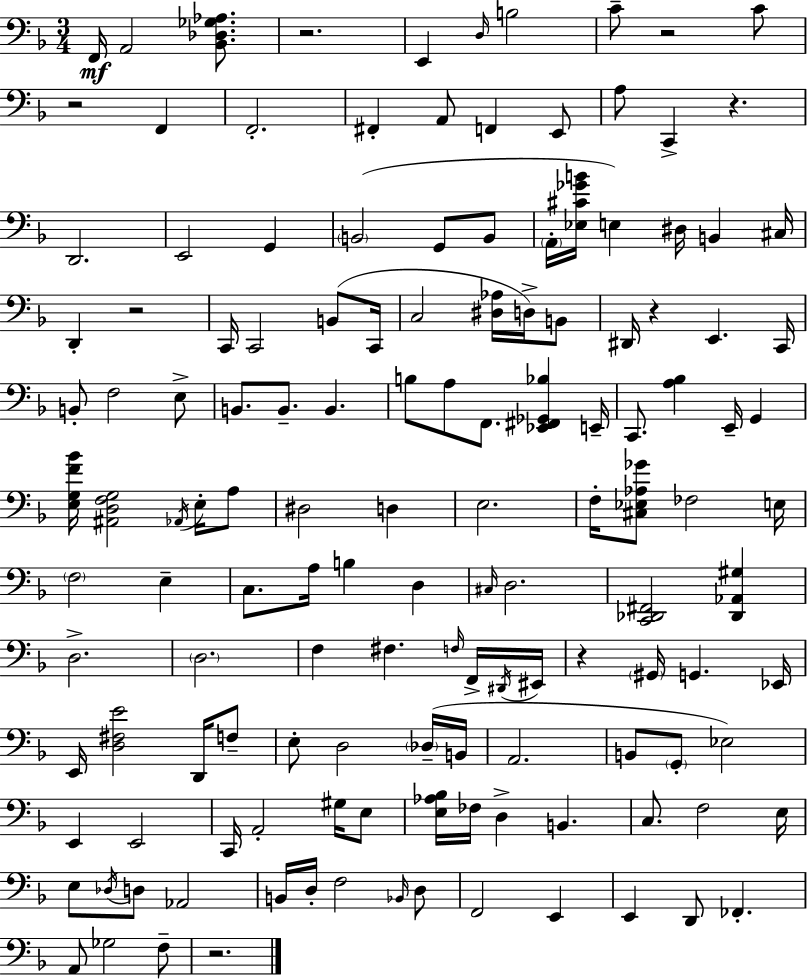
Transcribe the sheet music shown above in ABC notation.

X:1
T:
M:3/4
L:1/8
K:F clef=bass
!mf!F,,/2 A,,4 [B,,_D,_G,_A,]3/2 | z6 | E,,2 {D,/2} =B,4 | !tenuto!C z4 C |
z4 F,,2 | .F,,6 | .^F,,2 A,, =F,,2 E,, | A, !accent!C,,2 z3 |
D,,6 | E,,4 G,,2 | (=B,,4 G,, =B,, | .A,,/2 [_E,^C_G=B]/2 =E,2) ^D,/2 =B,,2 ^C,/2 |
.D,,2 z4 | C,,/2 C,,4 (=B,, C,,/2 | C,4 [^D,_A,]/2 !accent!=D,/2) =B,, | ^D,,/2 z2 E,,3 C,,/2 |
.=B,, F,4 !accent!E, | =B,,3/2 !tenuto!=B,,3/2 =B,,3 | =B, A, F,,3/2 [_E,,^F,,_G,,_B,]2 !tenuto!=E,,/2 | C,,3/2 [A,B,]2 !tenuto!E,,/2 G,,2 |
[E,G,FB]/2 [^A,,D,F,G,]4 {/_A,,/2} .E,/2 =A, | ^D,4 =D,2 | E,6 | .F,/2 [^C,_E,_A,_G] _F,4 =E,/2 |
F,4 !tenuto!E,2 | C,3/2 A,/2 =B,2 D,2 | {^C,/2} D,6 | [C,,_D,,^F,,]4 [_D,,_A,,^G,]2 |
!accent!D,6 | D,6 | F,2 ^F,3 {=F,/2} !accent!=F,,/2 {/^D,,/2} ^E,,/2 | z2 ^G,,/2 =G,,3 _E,,/2 |
E,,/2 [D,^F,E]4 D,,/2 !tenuto!=F, | .E, D,4 (!tenuto!_D,/2 =B,,/2 | A,,6 | =B,, .G,, _E,4) |
E,,2 E,,4 | C,,/2 .A,,4 ^G,/2 E, | [E,_A,B,]/2 _F,/2 !accent!D,2 =B,,3 | C,3/2 F,4 E,/2 |
E, {/_D,/2} =D, _A,,4 | =B,,/2 .D,/2 F,4 {_B,,/2} D, | F,,4 E,,2 | E,,2 D,, ._F,,3 |
A,, _G,4 !tenuto!F, | z6 |]